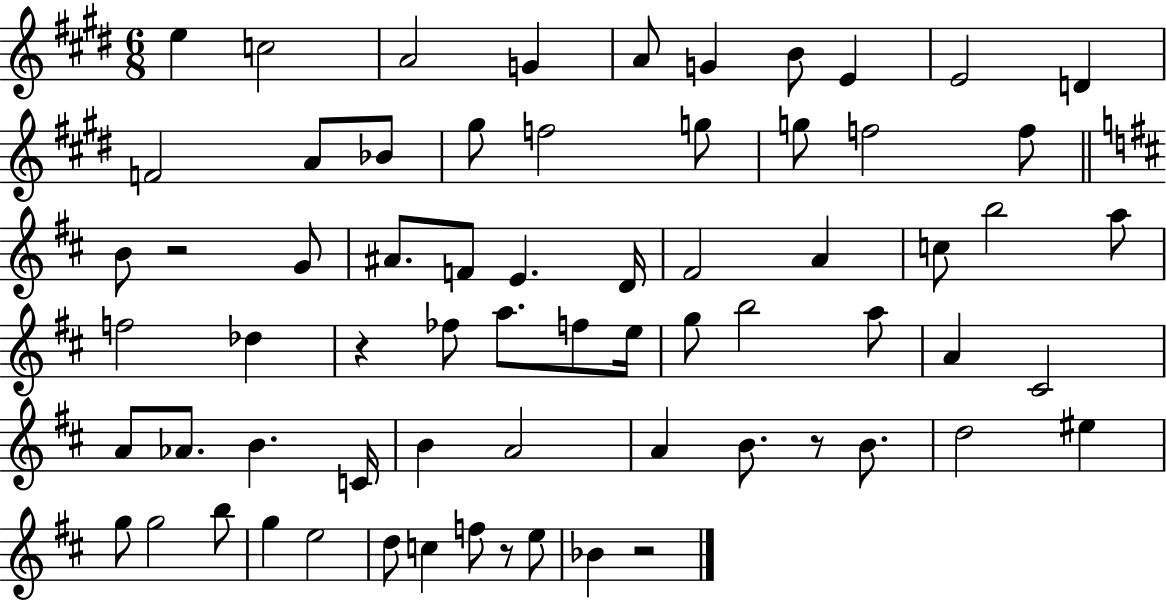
X:1
T:
M:6/8
L:1/8
K:E
e2 =c4 | A4 =G2 | A =G2 B E2 | E4 =D2 |
=F4 A _B | g =f4 =g | =g =f4 =f ||
K:D
B z4 G | ^A3/2 =F E3 D/2 | F4 A2 | =c b4 a |
=f4 _d2 | z2 _f a3/2 =f e/2 | g b4 a | A2 C4 |
A _A3/2 B3 =C/2 | B2 A4 | A2 B3/2 z B3/2 | d4 ^e2 |
g g4 b | g2 e4 | d =c2 =f z e | _B2 z4 |]